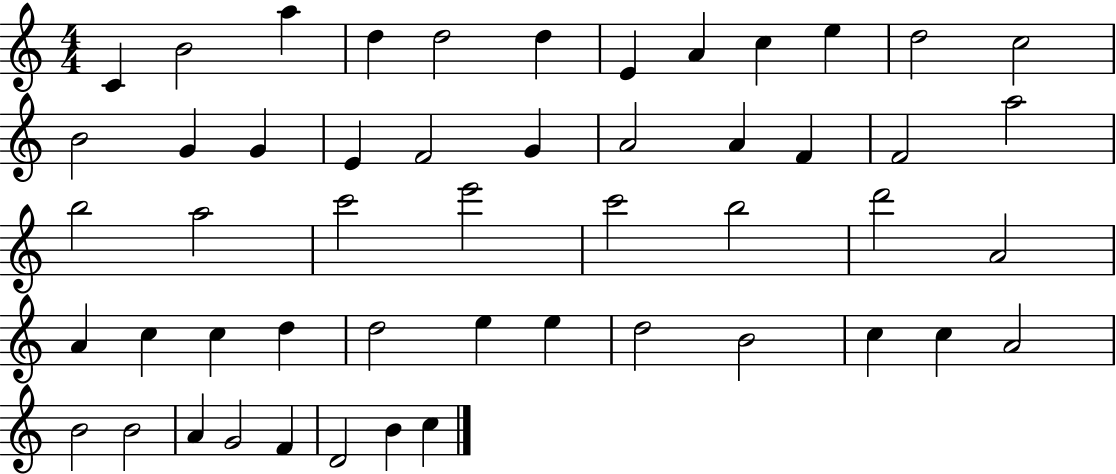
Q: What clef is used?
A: treble